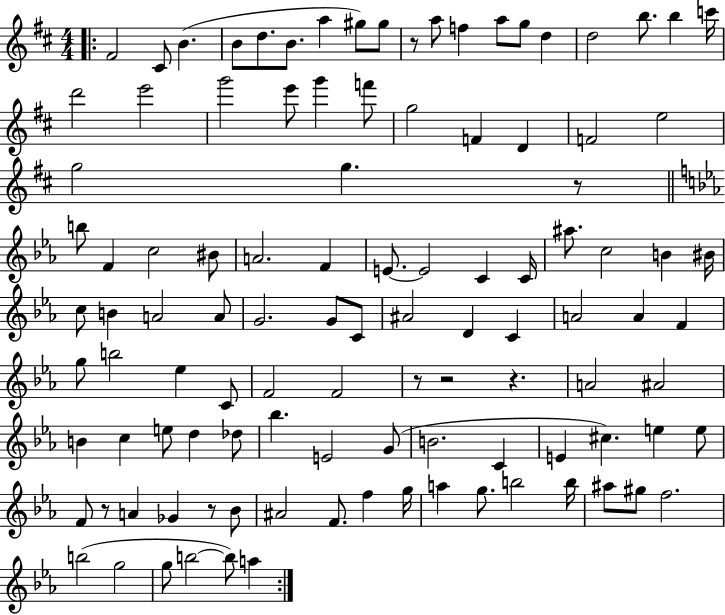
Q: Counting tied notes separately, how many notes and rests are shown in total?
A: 108